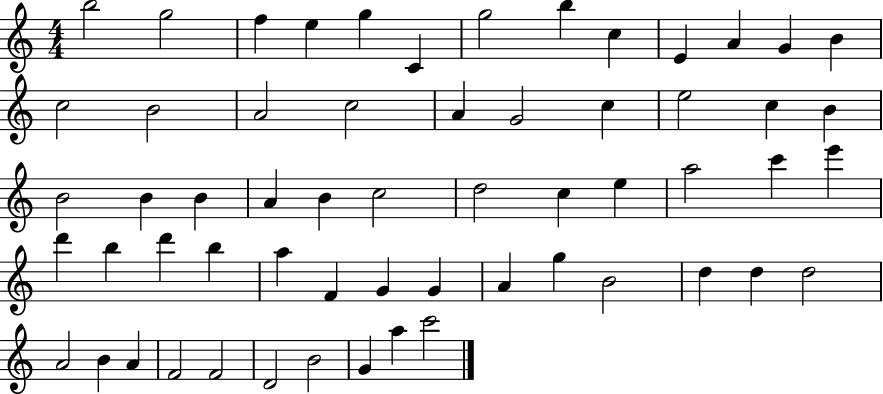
{
  \clef treble
  \numericTimeSignature
  \time 4/4
  \key c \major
  b''2 g''2 | f''4 e''4 g''4 c'4 | g''2 b''4 c''4 | e'4 a'4 g'4 b'4 | \break c''2 b'2 | a'2 c''2 | a'4 g'2 c''4 | e''2 c''4 b'4 | \break b'2 b'4 b'4 | a'4 b'4 c''2 | d''2 c''4 e''4 | a''2 c'''4 e'''4 | \break d'''4 b''4 d'''4 b''4 | a''4 f'4 g'4 g'4 | a'4 g''4 b'2 | d''4 d''4 d''2 | \break a'2 b'4 a'4 | f'2 f'2 | d'2 b'2 | g'4 a''4 c'''2 | \break \bar "|."
}